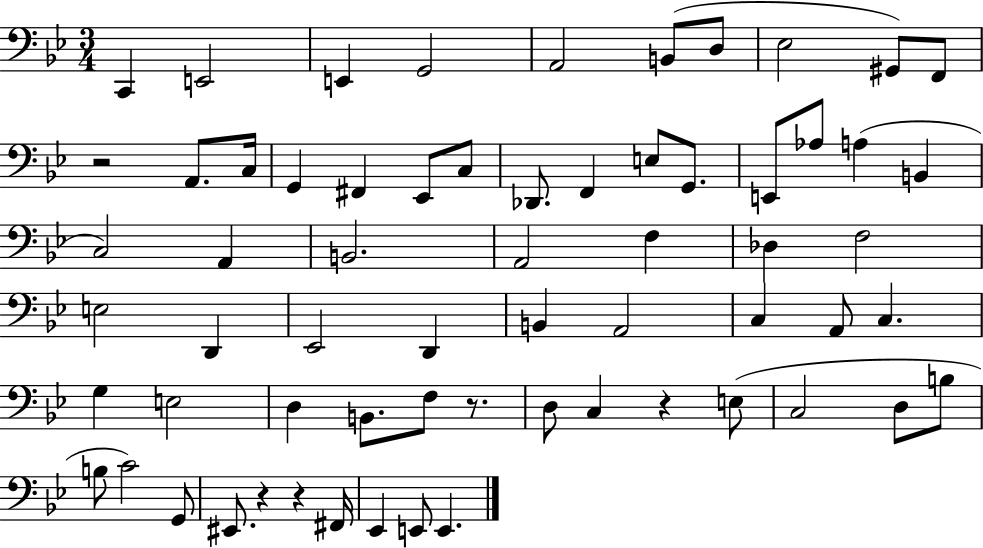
C2/q E2/h E2/q G2/h A2/h B2/e D3/e Eb3/h G#2/e F2/e R/h A2/e. C3/s G2/q F#2/q Eb2/e C3/e Db2/e. F2/q E3/e G2/e. E2/e Ab3/e A3/q B2/q C3/h A2/q B2/h. A2/h F3/q Db3/q F3/h E3/h D2/q Eb2/h D2/q B2/q A2/h C3/q A2/e C3/q. G3/q E3/h D3/q B2/e. F3/e R/e. D3/e C3/q R/q E3/e C3/h D3/e B3/e B3/e C4/h G2/e E#2/e. R/q R/q F#2/s Eb2/q E2/e E2/q.